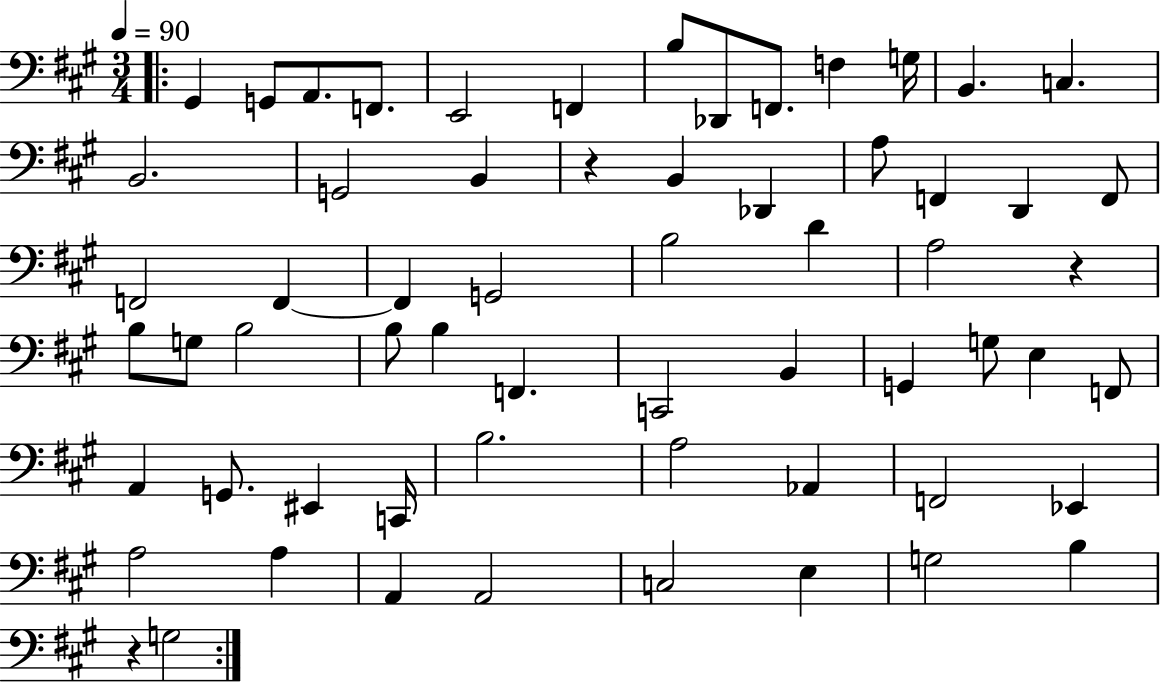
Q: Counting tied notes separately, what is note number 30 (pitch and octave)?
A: B3